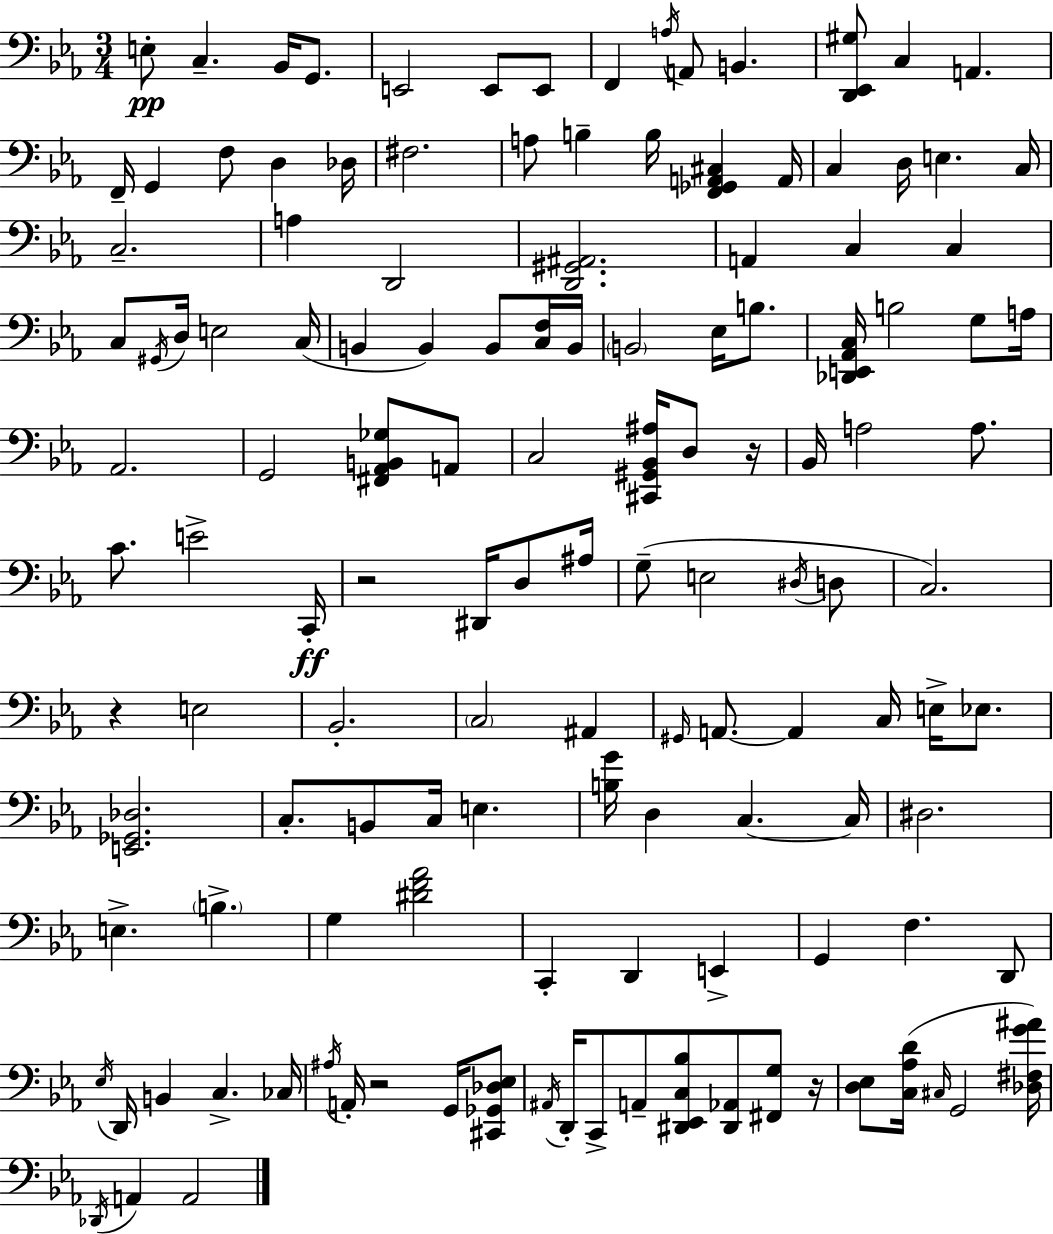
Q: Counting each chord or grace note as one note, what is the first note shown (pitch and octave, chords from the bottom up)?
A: E3